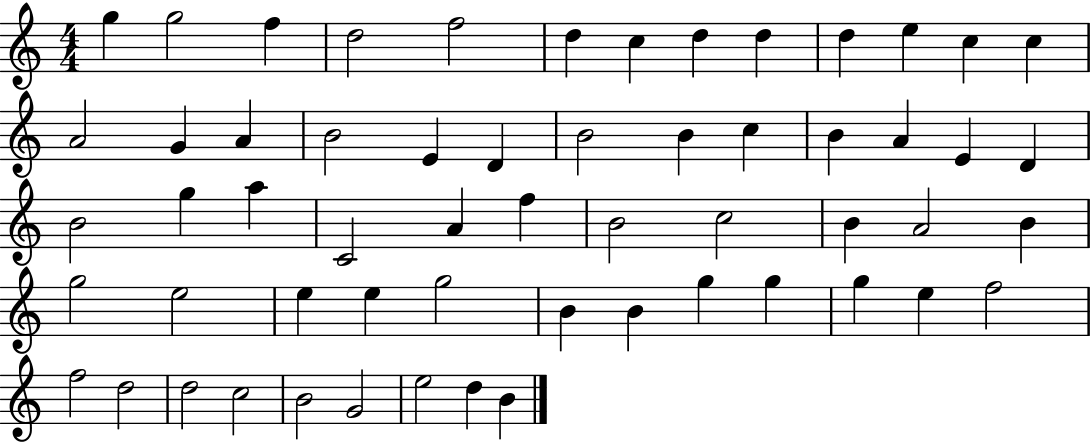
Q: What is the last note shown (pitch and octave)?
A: B4